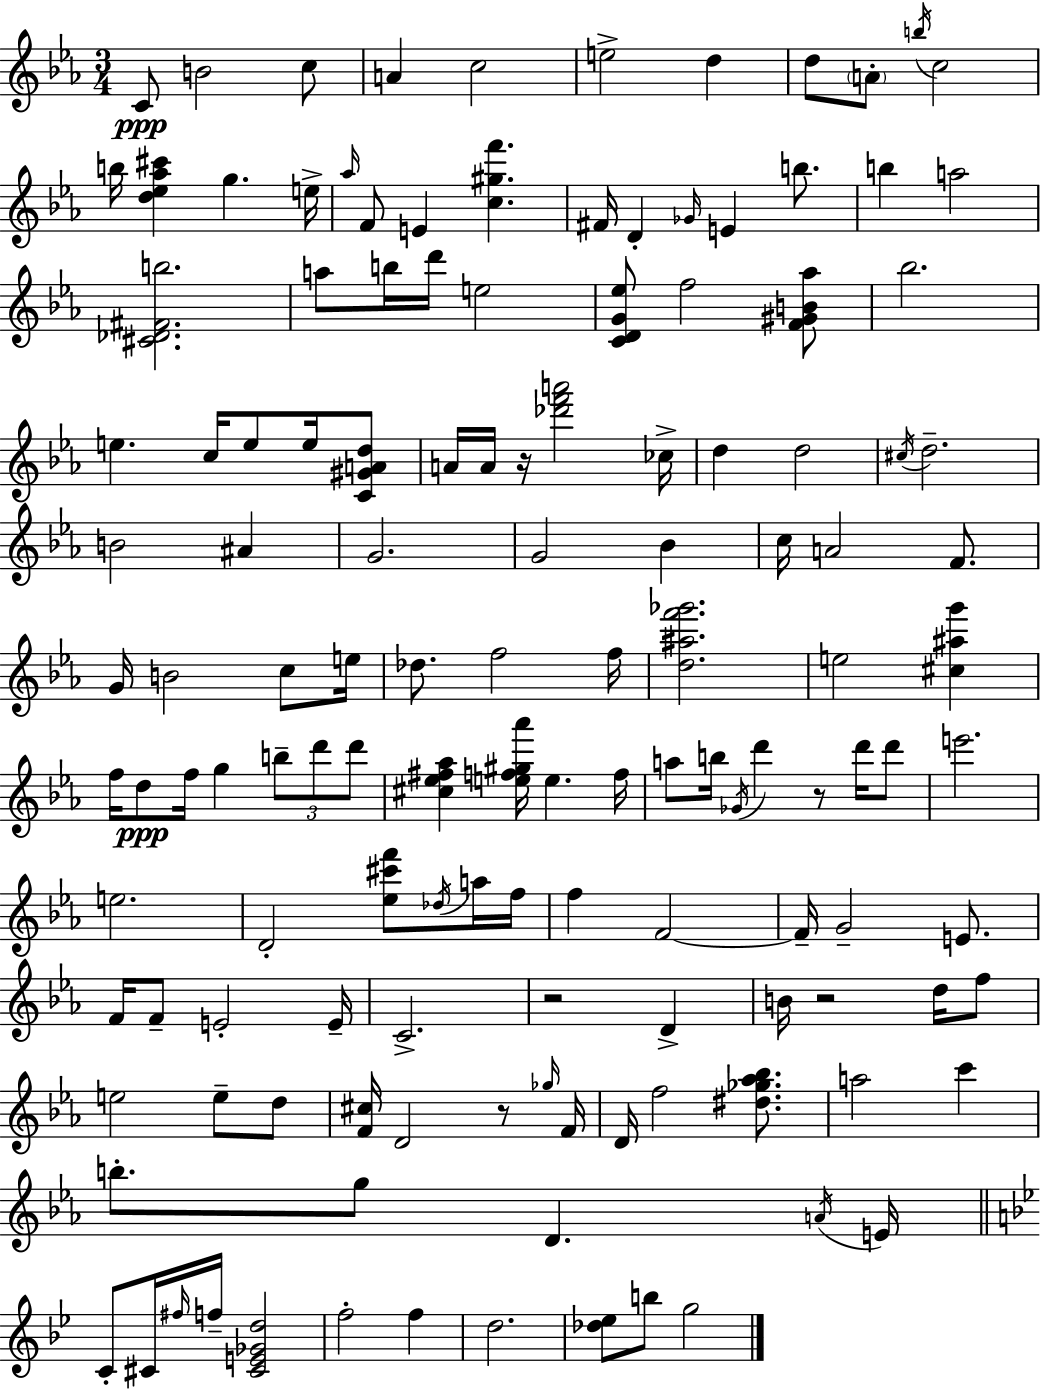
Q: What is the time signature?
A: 3/4